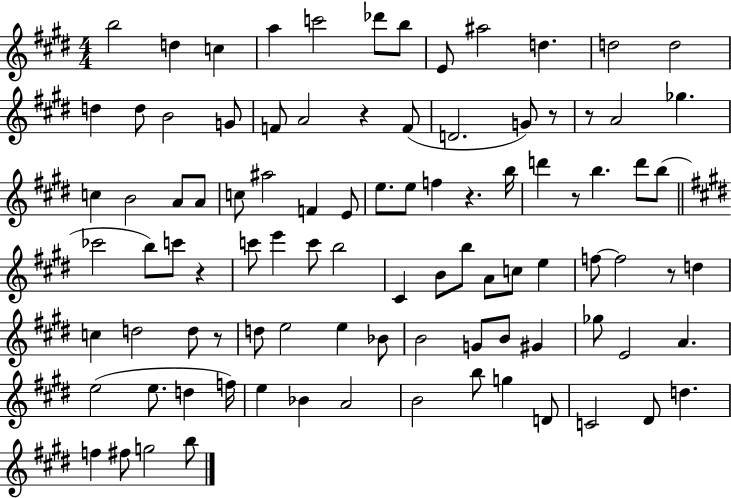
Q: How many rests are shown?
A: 8